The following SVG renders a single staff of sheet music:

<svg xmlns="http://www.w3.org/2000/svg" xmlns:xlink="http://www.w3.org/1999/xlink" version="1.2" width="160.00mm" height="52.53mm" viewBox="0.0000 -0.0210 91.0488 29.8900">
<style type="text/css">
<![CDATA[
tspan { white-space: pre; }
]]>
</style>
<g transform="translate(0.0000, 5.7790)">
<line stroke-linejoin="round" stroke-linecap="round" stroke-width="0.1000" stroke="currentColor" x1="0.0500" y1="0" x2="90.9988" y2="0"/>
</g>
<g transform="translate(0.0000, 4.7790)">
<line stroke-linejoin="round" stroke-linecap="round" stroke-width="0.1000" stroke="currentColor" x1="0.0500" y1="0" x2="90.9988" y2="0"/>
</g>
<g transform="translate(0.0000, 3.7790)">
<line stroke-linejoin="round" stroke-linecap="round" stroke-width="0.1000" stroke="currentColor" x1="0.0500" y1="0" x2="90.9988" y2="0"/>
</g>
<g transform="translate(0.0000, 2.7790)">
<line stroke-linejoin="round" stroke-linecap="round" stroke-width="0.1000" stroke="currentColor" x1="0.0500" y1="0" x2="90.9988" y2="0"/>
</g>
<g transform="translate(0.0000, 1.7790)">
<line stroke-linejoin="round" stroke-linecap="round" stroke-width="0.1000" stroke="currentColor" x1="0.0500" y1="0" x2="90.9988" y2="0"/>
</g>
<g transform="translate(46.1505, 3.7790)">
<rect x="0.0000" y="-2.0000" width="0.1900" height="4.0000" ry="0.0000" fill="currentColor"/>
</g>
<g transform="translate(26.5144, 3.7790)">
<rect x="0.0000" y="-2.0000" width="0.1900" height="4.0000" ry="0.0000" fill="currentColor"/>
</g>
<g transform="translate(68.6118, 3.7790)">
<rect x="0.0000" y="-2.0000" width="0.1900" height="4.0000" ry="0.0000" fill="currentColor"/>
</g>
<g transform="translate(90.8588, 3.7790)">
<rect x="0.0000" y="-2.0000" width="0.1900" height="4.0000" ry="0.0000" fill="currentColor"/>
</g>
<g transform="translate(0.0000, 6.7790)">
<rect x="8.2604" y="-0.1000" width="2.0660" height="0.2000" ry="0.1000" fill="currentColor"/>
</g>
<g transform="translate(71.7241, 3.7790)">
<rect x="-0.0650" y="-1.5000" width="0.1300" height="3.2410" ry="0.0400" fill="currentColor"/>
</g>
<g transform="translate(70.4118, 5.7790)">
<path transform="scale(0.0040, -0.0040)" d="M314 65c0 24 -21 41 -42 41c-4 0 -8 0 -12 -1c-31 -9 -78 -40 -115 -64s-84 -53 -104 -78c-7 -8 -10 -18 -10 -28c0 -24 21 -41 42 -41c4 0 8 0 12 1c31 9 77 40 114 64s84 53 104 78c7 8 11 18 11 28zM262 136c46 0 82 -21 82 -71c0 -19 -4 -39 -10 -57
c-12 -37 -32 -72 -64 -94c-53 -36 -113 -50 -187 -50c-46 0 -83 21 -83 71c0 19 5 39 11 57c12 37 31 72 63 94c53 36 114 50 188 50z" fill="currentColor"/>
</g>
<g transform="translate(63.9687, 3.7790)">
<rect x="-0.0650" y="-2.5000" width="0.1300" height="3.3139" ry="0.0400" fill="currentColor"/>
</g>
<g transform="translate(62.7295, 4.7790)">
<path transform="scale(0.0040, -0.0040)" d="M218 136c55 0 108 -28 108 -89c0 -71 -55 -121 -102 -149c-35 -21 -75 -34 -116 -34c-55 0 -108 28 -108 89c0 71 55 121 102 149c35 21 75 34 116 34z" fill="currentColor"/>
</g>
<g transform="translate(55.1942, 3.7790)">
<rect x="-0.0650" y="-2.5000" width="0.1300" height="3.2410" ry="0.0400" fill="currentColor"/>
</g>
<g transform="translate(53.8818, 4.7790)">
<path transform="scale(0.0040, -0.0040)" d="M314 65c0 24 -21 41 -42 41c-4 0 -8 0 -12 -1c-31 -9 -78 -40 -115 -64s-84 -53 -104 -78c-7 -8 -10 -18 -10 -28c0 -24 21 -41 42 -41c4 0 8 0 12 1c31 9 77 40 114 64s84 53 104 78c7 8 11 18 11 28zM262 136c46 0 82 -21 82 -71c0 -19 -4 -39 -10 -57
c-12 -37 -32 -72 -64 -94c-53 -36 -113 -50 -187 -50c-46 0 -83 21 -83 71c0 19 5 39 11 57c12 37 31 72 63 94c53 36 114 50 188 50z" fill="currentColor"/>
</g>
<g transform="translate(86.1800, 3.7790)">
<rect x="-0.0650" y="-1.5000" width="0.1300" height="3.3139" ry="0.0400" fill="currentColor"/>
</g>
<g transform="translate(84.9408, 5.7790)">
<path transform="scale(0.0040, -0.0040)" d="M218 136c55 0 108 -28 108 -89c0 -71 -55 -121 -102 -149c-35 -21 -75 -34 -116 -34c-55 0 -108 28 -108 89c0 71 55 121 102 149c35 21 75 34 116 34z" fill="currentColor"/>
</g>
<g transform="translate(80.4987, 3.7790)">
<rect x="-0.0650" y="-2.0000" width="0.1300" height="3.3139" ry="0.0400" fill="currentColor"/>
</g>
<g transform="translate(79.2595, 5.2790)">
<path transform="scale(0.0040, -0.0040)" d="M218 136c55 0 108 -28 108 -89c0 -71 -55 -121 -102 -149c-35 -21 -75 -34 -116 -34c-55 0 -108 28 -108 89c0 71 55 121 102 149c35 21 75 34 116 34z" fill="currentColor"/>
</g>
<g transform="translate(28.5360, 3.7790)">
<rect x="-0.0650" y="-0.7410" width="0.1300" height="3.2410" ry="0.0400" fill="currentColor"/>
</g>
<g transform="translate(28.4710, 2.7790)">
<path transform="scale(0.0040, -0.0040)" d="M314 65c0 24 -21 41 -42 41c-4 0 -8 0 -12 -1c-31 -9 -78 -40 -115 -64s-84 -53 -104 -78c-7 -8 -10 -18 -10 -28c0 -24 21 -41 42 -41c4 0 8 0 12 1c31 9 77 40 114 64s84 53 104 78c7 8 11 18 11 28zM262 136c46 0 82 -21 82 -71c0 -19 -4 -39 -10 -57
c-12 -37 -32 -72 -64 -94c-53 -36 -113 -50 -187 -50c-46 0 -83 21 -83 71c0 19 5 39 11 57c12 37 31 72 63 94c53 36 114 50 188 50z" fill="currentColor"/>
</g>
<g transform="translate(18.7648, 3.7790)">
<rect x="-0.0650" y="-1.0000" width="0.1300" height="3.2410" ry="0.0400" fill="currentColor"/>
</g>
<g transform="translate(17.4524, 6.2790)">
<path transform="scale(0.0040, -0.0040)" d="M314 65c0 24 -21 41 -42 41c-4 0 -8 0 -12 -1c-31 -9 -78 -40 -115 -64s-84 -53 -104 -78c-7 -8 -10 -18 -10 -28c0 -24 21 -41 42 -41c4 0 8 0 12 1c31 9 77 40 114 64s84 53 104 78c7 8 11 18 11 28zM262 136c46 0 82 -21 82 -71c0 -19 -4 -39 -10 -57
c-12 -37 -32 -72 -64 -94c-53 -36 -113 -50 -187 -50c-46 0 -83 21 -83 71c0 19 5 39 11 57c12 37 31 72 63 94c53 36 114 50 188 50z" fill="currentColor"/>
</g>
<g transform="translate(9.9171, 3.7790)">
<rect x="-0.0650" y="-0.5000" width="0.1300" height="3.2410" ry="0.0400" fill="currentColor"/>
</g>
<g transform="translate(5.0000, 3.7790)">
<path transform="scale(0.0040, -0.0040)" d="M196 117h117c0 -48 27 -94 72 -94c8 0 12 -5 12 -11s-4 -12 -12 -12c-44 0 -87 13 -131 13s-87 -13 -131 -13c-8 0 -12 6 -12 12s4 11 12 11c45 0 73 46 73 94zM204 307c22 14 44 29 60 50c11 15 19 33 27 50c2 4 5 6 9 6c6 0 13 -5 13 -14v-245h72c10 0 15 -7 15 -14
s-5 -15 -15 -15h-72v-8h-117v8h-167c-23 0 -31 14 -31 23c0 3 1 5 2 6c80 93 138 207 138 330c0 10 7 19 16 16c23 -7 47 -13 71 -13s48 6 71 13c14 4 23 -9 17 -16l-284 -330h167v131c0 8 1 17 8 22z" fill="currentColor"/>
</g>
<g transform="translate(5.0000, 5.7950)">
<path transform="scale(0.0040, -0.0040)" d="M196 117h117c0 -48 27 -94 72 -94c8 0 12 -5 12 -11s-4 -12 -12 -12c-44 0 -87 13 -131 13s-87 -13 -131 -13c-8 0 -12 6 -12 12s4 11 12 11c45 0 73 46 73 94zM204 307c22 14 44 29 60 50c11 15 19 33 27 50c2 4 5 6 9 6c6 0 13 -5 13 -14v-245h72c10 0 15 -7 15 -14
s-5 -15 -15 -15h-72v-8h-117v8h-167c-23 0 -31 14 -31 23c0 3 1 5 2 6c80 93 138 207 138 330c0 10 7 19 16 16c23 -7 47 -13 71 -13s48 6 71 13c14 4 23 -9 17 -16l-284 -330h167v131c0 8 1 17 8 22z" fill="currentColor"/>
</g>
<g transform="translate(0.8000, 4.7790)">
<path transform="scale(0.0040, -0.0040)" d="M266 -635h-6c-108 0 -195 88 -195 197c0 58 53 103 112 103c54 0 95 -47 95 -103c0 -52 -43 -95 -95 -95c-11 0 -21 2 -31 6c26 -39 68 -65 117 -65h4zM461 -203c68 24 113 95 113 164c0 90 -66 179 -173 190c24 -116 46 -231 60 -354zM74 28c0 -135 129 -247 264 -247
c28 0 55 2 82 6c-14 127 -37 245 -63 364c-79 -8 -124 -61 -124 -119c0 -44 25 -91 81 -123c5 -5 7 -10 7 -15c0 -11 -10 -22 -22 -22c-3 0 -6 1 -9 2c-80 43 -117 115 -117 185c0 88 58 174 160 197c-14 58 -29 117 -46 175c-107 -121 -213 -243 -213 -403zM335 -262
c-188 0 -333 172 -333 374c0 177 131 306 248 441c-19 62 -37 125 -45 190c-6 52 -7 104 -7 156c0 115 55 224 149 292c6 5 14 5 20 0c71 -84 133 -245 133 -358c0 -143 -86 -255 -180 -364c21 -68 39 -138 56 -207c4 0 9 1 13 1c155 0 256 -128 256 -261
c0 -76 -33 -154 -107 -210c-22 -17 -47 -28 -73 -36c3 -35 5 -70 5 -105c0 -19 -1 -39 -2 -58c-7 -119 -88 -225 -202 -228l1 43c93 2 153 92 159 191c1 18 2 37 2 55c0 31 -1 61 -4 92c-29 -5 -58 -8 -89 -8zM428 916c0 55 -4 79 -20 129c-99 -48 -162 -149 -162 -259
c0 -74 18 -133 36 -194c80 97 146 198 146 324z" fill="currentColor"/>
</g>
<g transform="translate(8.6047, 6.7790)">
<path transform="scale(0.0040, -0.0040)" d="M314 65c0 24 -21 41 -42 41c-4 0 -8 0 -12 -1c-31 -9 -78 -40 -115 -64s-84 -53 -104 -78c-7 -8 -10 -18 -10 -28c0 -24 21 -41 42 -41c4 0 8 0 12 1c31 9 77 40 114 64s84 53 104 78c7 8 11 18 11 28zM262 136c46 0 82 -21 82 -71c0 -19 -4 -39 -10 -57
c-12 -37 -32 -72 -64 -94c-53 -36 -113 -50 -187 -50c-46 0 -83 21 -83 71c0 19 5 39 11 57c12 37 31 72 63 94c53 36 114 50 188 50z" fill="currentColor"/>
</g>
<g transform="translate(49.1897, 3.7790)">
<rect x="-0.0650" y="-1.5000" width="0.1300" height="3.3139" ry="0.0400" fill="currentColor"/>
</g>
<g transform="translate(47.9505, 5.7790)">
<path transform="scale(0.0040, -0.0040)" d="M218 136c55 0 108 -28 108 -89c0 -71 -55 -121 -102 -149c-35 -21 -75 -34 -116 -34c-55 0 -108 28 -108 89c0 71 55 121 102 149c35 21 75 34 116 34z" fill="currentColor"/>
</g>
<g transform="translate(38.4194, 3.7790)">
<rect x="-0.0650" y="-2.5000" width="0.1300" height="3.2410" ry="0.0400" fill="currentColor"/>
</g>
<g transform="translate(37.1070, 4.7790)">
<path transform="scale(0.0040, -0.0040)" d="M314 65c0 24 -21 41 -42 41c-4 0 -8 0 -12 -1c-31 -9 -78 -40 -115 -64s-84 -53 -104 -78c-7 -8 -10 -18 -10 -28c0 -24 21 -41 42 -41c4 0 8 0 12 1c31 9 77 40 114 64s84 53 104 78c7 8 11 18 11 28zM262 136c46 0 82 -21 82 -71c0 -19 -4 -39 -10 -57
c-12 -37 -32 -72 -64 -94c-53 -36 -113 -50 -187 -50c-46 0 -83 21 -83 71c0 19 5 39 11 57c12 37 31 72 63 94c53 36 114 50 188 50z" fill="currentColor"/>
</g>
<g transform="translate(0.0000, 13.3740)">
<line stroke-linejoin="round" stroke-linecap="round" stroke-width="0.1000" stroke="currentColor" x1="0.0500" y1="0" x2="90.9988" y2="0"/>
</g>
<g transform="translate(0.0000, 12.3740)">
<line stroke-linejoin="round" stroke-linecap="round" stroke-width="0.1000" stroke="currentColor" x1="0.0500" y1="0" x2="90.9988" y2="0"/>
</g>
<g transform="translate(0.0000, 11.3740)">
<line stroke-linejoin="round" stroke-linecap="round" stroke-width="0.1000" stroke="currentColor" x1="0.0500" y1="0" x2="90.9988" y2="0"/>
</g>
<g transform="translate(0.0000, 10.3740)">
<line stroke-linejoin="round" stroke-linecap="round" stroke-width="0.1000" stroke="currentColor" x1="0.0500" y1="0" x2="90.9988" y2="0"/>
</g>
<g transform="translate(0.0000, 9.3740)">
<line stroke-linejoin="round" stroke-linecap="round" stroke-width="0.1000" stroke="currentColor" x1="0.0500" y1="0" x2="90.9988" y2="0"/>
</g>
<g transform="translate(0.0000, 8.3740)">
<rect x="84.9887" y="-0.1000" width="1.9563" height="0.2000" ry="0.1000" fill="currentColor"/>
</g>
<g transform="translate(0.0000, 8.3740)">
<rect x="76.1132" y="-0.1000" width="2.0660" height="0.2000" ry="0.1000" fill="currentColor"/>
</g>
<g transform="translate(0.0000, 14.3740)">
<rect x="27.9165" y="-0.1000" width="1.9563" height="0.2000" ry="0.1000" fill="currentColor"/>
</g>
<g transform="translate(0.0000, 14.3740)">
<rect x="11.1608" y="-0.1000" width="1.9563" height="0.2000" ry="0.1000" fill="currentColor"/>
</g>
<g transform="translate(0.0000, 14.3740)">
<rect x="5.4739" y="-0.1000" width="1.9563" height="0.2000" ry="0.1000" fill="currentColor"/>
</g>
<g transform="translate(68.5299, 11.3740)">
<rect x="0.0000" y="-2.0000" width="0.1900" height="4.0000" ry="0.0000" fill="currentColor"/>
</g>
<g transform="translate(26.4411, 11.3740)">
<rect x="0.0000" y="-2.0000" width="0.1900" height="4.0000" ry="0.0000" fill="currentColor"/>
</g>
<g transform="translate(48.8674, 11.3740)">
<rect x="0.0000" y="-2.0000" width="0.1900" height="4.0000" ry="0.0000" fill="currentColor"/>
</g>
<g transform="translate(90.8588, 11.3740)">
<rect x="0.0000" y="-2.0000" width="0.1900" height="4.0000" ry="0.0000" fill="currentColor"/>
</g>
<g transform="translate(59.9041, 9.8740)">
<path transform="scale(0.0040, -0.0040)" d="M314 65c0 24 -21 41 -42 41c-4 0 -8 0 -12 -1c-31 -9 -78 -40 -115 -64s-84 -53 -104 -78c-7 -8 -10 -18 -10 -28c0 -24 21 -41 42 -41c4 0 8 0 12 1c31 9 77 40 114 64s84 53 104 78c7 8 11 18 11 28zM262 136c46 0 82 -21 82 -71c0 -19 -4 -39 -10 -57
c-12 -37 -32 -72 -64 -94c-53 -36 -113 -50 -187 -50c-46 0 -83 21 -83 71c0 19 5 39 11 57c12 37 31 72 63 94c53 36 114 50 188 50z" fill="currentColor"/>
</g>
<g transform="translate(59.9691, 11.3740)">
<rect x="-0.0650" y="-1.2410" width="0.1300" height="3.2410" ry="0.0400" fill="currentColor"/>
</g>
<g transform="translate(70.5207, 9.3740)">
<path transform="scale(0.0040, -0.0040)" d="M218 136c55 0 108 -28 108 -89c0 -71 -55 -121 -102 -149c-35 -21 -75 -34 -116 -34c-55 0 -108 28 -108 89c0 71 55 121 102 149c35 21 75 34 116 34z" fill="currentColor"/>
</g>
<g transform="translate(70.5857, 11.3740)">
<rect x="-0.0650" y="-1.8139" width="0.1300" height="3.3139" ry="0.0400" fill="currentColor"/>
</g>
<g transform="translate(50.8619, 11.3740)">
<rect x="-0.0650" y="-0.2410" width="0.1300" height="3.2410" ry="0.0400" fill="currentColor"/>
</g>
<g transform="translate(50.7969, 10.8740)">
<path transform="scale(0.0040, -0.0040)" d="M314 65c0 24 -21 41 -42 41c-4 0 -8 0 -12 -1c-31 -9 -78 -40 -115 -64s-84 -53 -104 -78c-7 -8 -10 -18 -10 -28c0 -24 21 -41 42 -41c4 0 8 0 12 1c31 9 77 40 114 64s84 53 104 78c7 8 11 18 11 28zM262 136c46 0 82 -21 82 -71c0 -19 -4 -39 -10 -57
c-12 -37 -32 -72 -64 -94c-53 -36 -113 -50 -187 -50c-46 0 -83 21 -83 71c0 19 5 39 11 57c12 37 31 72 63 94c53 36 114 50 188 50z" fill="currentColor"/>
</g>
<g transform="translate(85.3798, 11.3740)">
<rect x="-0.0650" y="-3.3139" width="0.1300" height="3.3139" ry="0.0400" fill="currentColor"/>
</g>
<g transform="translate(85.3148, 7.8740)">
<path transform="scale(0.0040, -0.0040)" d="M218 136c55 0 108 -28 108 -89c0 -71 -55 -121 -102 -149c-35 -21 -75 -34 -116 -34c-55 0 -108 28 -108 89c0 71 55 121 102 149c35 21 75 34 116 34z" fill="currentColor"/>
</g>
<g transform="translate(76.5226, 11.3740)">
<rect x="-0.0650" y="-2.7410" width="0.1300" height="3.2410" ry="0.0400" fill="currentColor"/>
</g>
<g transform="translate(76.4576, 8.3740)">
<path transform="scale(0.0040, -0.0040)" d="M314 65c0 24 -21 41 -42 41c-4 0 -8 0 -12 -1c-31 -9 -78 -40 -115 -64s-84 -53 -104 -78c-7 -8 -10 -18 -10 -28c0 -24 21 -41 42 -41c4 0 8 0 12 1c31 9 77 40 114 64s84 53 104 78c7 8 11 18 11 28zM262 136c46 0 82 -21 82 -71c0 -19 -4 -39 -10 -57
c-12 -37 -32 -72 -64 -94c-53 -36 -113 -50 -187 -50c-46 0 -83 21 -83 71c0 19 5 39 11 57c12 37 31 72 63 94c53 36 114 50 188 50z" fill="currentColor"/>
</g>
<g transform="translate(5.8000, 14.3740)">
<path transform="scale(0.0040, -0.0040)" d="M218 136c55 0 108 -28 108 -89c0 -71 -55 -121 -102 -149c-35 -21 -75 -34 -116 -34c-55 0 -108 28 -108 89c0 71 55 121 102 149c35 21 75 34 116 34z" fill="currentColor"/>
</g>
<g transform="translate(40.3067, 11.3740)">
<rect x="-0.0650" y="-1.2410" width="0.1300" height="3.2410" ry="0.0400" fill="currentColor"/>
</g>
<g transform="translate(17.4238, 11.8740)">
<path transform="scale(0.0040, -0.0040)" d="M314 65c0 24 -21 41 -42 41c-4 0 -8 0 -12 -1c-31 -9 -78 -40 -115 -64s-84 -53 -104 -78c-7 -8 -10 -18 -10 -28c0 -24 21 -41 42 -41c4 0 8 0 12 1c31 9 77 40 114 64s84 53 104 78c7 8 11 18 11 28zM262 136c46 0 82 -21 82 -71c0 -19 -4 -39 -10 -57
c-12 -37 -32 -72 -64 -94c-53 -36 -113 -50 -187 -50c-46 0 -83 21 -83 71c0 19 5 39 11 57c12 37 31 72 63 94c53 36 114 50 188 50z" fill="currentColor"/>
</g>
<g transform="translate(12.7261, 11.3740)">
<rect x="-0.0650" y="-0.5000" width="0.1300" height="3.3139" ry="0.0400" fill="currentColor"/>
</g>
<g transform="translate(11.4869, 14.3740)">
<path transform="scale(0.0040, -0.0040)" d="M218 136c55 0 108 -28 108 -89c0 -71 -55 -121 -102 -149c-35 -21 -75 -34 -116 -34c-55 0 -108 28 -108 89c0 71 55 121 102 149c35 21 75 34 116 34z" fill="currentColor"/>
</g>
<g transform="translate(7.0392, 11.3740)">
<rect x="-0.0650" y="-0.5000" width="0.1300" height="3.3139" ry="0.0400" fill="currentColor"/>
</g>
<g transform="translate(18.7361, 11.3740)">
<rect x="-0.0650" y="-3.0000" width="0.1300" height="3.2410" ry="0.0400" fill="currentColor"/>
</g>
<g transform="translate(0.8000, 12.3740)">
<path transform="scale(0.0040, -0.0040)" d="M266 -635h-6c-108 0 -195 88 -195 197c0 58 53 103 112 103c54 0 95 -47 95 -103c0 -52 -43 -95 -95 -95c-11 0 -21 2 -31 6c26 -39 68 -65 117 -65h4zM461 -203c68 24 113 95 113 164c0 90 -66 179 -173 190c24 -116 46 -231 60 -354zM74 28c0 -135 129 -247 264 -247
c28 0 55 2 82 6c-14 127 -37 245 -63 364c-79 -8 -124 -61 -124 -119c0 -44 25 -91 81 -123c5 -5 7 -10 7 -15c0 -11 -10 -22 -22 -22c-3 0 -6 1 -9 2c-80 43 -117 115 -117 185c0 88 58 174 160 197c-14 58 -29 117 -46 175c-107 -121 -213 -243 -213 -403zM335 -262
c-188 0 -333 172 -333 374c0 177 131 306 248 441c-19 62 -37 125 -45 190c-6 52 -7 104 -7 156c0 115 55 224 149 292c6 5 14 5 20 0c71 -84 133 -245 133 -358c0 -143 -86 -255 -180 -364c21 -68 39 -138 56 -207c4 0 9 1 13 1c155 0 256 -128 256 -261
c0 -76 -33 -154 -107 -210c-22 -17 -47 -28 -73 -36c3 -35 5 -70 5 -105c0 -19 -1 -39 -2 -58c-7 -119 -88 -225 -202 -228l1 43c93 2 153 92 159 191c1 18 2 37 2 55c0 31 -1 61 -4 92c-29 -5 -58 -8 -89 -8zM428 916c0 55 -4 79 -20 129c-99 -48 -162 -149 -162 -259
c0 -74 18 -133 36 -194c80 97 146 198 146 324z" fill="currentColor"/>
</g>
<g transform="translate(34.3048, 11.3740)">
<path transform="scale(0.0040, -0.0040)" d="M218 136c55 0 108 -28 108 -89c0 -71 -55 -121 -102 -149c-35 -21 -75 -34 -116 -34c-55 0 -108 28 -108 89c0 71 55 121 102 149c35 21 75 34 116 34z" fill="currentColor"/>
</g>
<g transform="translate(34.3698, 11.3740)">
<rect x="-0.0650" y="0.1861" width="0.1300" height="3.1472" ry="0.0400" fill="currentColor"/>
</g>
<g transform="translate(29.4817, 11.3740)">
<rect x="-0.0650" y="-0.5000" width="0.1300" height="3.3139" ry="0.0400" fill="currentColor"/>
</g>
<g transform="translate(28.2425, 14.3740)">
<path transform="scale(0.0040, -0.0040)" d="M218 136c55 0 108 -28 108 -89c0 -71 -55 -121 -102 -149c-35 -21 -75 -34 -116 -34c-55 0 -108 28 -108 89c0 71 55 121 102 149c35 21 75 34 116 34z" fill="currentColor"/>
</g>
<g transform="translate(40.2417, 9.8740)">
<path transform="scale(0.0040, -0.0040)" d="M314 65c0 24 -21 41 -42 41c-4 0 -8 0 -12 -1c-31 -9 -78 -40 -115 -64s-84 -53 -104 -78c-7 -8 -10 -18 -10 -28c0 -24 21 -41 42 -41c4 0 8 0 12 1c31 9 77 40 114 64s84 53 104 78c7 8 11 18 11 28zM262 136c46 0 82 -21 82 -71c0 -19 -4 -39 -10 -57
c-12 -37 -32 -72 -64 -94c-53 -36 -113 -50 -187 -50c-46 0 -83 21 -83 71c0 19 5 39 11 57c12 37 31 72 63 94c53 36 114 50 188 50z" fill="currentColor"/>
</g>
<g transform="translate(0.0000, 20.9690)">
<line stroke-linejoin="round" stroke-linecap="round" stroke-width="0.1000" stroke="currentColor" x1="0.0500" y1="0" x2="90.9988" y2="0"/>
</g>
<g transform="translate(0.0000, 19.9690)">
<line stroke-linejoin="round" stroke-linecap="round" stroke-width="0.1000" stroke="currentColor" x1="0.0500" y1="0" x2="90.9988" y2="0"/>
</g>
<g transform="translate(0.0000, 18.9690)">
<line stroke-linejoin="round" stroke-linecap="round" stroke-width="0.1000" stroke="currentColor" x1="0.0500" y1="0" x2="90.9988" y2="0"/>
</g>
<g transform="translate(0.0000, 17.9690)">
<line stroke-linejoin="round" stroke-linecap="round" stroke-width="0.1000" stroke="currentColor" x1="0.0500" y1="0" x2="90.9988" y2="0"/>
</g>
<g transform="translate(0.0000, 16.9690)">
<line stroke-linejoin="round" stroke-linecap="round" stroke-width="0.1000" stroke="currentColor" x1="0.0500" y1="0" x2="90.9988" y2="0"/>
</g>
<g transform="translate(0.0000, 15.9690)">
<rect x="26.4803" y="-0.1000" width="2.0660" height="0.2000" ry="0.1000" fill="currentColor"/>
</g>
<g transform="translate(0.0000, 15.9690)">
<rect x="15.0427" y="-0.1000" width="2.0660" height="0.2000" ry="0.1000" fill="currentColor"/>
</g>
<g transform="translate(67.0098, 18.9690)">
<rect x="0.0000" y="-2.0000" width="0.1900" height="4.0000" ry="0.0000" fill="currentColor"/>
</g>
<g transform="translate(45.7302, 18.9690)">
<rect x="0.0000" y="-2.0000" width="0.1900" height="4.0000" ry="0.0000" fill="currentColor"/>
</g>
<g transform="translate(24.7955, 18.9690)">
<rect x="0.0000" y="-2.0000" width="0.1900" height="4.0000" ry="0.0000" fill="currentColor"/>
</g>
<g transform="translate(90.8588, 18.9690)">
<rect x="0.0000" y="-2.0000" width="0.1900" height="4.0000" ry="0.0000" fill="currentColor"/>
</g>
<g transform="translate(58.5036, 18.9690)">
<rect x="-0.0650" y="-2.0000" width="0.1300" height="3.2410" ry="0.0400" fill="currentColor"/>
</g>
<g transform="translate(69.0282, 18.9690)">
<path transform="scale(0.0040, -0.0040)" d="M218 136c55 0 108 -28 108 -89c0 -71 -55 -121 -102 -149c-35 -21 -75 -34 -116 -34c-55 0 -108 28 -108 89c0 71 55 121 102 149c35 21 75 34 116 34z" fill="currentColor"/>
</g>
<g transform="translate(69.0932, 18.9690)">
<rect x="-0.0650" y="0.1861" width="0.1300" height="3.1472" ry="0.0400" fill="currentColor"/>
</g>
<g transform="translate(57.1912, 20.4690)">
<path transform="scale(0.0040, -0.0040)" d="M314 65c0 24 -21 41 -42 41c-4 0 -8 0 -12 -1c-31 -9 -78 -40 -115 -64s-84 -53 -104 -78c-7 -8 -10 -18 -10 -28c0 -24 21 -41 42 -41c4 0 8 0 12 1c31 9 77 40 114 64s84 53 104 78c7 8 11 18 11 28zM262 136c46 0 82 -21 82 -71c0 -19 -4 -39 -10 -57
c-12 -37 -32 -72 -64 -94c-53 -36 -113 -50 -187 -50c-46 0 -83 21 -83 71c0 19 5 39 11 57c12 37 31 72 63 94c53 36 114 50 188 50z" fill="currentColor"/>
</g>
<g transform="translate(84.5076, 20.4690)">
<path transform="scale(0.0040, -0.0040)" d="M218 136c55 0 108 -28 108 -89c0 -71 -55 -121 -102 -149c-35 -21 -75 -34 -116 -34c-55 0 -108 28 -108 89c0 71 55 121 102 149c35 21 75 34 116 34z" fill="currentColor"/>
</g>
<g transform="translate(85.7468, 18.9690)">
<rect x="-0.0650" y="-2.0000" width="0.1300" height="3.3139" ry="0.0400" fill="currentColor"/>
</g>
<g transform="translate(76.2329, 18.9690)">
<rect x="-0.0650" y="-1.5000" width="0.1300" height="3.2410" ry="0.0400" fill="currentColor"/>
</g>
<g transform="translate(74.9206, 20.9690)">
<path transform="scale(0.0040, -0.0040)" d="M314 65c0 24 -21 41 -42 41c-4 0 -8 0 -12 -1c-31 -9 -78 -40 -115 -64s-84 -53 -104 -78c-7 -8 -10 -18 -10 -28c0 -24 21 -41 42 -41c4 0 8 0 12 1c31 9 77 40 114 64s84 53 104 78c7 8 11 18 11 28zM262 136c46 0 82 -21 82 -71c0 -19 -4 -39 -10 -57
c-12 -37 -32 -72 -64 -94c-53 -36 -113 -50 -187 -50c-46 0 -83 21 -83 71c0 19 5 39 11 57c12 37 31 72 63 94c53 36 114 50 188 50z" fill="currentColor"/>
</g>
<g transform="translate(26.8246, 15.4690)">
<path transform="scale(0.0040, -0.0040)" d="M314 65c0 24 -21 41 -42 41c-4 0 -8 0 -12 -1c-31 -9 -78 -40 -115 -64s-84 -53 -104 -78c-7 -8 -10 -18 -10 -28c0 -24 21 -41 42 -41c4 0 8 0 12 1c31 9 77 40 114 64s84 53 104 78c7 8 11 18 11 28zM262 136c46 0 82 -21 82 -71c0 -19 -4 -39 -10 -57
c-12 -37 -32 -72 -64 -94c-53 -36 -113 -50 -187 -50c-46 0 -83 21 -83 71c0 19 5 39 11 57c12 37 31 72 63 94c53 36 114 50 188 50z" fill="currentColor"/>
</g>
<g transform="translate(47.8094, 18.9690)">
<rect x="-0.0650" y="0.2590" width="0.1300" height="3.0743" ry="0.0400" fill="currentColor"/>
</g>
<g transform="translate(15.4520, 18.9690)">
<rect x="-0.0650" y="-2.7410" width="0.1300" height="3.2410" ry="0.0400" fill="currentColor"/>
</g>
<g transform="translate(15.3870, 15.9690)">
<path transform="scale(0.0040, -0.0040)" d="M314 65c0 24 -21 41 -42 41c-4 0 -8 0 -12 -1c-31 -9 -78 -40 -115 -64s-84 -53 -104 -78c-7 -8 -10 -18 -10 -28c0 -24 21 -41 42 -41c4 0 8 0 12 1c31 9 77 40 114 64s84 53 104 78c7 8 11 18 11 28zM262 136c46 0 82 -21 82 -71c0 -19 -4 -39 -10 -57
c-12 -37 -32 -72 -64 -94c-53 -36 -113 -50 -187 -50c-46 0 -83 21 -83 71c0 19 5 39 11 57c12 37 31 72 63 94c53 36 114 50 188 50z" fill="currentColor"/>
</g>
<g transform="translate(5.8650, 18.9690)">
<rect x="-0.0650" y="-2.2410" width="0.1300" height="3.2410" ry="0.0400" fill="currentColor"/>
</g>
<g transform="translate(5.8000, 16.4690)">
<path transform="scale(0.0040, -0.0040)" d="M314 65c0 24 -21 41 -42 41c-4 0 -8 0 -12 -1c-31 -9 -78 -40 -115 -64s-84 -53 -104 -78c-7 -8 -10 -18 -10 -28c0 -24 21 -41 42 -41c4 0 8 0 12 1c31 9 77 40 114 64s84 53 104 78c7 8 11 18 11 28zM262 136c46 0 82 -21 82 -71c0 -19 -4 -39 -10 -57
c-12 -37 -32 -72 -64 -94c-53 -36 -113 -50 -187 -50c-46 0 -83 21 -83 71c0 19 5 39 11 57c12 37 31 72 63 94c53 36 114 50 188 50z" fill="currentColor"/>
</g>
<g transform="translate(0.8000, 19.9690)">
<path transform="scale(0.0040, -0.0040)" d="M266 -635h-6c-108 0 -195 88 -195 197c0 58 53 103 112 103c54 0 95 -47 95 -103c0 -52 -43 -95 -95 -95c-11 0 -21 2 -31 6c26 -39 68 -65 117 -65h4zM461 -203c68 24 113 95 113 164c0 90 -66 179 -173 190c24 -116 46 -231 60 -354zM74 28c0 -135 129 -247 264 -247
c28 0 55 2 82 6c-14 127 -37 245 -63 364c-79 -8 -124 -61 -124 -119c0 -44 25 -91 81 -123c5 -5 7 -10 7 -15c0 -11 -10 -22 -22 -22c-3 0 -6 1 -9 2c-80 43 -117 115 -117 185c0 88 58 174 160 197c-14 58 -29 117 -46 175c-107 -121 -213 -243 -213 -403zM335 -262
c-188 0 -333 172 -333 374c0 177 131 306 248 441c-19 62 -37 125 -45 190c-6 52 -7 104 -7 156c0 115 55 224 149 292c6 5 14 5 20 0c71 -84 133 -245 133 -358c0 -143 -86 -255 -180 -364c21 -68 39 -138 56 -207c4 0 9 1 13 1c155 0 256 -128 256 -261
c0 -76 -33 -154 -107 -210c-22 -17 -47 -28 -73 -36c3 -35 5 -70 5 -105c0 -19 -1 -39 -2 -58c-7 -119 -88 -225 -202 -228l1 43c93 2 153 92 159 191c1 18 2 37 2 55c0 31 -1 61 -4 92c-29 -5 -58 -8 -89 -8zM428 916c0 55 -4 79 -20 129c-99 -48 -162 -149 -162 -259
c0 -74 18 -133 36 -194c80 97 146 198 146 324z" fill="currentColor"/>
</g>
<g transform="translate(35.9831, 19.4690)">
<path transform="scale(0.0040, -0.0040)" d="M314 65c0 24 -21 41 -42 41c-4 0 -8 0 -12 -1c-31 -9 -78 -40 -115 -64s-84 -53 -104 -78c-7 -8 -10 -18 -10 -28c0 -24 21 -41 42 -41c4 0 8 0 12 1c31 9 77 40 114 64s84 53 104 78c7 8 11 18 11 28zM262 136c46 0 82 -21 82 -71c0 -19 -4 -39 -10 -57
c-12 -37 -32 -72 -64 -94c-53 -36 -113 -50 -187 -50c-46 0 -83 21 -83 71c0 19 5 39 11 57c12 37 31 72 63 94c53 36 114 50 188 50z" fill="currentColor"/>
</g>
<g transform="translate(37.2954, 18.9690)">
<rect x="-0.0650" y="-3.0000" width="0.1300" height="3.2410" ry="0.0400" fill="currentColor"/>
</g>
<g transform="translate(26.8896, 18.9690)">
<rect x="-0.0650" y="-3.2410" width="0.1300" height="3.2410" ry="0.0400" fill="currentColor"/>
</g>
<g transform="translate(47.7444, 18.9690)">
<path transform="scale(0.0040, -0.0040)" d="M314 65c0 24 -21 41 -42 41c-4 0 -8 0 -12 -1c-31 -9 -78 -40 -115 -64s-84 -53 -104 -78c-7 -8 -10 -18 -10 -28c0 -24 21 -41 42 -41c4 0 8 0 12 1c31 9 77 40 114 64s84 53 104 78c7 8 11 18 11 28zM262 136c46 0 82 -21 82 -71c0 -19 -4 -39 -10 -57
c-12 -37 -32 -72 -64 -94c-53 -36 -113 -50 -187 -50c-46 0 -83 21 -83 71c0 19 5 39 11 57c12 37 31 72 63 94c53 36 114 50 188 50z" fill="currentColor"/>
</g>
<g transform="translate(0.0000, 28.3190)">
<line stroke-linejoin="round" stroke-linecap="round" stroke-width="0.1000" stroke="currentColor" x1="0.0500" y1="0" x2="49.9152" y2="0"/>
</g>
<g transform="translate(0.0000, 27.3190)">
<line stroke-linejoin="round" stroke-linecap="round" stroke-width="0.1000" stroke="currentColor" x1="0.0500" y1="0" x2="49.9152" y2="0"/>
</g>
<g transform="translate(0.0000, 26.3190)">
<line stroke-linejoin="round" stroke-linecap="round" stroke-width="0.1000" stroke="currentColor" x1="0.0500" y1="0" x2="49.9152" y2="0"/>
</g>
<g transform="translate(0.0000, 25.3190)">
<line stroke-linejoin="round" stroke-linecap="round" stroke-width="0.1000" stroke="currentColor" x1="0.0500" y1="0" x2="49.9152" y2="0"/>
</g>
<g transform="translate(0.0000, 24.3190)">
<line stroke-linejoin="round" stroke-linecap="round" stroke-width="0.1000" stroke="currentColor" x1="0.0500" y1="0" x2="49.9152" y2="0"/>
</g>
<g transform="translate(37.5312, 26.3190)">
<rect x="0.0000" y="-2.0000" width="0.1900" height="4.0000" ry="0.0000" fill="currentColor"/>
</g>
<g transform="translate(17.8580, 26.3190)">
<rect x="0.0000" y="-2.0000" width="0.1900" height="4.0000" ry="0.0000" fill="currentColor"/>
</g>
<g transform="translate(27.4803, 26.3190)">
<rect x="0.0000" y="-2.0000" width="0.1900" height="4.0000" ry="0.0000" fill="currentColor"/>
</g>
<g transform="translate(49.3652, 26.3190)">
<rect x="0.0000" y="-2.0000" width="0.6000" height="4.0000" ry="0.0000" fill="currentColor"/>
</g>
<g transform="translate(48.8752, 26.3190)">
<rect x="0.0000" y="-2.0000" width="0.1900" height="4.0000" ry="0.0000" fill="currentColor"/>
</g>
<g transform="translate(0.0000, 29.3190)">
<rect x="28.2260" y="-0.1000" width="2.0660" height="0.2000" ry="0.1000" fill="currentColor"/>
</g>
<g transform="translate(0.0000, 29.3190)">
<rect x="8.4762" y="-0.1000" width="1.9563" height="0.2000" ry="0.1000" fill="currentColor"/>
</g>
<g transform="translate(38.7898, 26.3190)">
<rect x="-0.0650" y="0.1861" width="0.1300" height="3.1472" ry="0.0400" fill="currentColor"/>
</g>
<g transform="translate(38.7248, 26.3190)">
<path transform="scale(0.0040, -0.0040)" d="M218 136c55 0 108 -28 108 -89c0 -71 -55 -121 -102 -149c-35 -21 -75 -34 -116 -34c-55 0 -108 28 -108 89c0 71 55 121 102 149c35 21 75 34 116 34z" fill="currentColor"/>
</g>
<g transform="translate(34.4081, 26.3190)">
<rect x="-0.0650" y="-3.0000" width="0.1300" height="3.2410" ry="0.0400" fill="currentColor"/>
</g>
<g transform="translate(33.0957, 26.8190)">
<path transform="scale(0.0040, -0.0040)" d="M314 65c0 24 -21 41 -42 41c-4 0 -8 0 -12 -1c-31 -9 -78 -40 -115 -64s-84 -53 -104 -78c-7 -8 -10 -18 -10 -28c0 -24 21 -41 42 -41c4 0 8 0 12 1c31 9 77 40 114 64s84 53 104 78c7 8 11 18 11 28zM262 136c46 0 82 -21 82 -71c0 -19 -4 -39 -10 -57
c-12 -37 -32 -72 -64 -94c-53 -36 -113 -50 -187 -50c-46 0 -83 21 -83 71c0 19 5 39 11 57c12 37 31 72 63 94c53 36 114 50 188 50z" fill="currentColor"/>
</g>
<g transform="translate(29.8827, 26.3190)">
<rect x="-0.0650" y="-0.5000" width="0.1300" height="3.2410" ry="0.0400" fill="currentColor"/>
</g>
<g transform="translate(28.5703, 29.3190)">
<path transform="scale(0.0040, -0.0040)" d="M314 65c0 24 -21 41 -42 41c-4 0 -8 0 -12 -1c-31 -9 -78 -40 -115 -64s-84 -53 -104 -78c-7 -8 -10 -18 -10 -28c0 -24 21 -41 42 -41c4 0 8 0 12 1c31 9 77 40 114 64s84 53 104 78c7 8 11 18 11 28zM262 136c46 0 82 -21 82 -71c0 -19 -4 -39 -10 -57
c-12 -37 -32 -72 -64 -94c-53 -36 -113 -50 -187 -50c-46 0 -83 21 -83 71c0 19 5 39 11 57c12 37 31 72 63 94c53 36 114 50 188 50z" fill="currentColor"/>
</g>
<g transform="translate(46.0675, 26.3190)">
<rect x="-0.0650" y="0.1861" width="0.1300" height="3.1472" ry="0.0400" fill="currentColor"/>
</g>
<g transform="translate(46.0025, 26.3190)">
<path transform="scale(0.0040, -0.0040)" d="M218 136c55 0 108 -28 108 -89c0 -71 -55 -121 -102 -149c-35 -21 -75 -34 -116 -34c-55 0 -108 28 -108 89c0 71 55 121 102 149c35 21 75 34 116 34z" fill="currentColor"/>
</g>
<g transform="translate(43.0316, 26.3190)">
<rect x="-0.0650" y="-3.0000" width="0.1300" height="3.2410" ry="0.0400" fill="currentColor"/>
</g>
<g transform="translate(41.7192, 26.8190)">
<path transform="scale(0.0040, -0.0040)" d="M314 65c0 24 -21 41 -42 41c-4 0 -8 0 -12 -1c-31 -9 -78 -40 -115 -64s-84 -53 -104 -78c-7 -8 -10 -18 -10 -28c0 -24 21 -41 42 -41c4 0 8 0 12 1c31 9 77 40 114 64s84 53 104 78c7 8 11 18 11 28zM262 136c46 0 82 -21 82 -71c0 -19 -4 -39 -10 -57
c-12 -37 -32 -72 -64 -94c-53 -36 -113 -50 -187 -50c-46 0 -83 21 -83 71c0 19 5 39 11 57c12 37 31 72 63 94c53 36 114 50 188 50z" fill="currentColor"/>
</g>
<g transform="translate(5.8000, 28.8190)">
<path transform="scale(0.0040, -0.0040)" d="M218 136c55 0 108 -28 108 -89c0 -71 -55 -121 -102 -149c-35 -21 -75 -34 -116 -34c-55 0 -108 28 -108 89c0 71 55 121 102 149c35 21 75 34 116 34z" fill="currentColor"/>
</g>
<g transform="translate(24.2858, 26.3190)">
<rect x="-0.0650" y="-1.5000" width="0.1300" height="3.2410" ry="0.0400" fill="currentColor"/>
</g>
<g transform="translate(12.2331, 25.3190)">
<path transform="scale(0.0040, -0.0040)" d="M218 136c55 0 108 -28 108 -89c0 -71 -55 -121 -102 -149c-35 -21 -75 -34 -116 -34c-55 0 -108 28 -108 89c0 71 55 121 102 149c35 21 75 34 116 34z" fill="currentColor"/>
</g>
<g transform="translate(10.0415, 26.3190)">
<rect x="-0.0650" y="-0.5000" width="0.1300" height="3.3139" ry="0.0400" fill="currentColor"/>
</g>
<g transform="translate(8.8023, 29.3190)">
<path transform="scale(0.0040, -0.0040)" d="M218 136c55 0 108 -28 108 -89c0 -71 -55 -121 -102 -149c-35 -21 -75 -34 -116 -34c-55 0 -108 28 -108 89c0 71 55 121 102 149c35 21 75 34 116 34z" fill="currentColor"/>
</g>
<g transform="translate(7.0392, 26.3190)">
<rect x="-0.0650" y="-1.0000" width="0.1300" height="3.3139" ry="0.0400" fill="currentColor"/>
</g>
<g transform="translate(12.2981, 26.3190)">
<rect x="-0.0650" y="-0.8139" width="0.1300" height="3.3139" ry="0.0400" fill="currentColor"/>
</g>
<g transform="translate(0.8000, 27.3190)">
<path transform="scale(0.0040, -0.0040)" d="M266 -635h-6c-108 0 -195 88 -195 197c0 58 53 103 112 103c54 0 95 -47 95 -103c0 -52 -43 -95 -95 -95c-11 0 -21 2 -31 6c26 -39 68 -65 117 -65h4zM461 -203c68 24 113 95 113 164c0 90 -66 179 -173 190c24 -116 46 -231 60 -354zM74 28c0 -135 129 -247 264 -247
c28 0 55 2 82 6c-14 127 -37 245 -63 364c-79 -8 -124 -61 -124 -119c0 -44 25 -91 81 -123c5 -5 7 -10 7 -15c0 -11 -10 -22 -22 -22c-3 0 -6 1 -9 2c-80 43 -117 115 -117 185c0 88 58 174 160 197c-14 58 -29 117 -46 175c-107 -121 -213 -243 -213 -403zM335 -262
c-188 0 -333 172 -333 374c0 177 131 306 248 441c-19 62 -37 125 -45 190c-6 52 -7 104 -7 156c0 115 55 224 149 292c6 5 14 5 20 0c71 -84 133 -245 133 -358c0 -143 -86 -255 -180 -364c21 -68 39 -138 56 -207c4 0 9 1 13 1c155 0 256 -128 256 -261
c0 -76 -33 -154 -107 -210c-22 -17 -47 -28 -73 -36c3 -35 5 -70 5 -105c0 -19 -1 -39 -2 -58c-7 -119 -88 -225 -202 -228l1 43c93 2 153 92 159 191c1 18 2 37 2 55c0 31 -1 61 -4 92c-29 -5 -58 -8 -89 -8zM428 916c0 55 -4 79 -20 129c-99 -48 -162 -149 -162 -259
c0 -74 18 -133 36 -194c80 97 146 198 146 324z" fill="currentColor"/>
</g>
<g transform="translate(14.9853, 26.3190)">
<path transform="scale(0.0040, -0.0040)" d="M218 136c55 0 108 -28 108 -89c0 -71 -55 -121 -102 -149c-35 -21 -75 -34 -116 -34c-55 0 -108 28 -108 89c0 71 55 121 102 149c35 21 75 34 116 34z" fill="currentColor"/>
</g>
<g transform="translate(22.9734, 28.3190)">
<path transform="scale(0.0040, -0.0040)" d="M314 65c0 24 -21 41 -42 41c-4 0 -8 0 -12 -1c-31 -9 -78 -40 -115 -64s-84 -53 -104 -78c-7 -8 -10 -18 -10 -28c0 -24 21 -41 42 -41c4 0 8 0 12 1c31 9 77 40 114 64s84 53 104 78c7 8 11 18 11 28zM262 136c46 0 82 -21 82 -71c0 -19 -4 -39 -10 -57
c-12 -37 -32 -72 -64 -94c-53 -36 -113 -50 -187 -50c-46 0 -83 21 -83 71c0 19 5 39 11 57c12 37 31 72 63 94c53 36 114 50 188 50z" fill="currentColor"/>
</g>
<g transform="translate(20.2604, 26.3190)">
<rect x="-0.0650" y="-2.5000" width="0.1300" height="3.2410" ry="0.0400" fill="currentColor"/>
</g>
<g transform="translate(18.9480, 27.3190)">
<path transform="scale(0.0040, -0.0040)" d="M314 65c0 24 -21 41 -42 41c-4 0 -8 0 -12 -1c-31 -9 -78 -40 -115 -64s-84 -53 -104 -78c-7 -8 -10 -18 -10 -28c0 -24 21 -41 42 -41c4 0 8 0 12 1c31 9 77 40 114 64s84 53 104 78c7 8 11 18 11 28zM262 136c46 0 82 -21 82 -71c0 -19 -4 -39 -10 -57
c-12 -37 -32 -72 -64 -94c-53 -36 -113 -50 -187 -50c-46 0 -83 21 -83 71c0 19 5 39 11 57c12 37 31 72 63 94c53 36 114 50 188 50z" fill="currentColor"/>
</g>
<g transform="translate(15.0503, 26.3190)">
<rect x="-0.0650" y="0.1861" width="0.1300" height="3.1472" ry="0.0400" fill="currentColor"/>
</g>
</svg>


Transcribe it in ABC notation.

X:1
T:
M:4/4
L:1/8
K:C
C4 D4 | d4 G4 | E2 G4 G2 | E4 F2 E2 |
C2 C2 A4 | C2 B2 e4 | c4 e4 | f2 a4 b2 |
g4 a4 | b4 A4 | B4 F4 | B2 E4 F2 |
D2 C2 d2 B2 | G4 E4 | C4 A4 | B2 A4 B2 |]